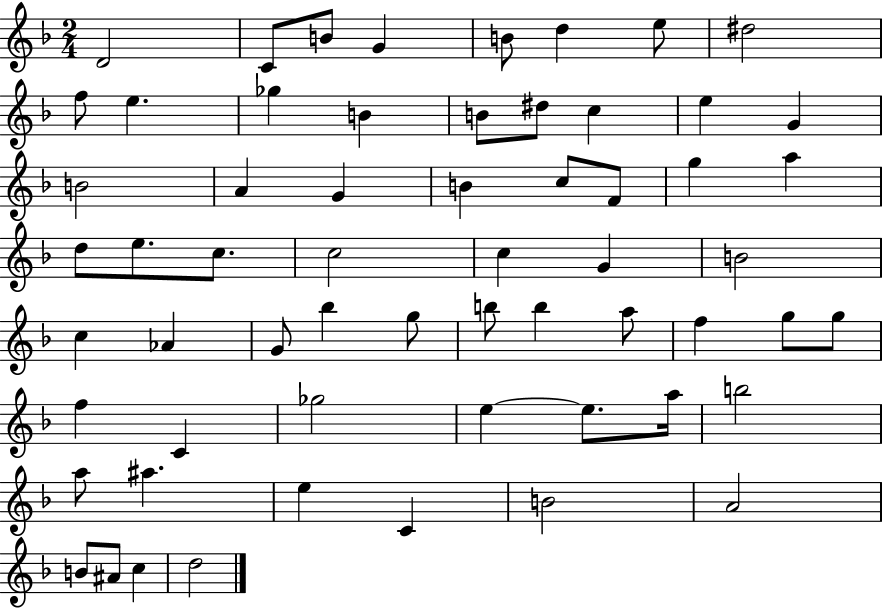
D4/h C4/e B4/e G4/q B4/e D5/q E5/e D#5/h F5/e E5/q. Gb5/q B4/q B4/e D#5/e C5/q E5/q G4/q B4/h A4/q G4/q B4/q C5/e F4/e G5/q A5/q D5/e E5/e. C5/e. C5/h C5/q G4/q B4/h C5/q Ab4/q G4/e Bb5/q G5/e B5/e B5/q A5/e F5/q G5/e G5/e F5/q C4/q Gb5/h E5/q E5/e. A5/s B5/h A5/e A#5/q. E5/q C4/q B4/h A4/h B4/e A#4/e C5/q D5/h